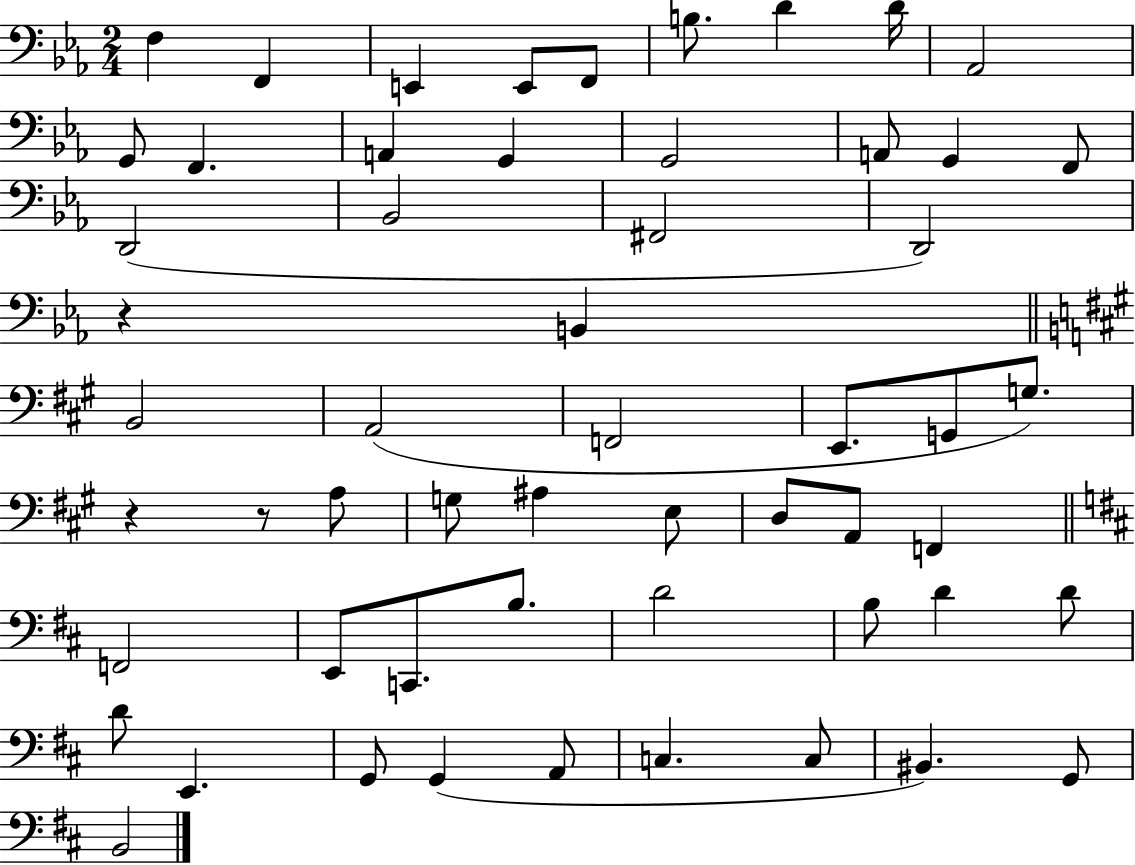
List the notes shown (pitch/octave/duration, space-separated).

F3/q F2/q E2/q E2/e F2/e B3/e. D4/q D4/s Ab2/h G2/e F2/q. A2/q G2/q G2/h A2/e G2/q F2/e D2/h Bb2/h F#2/h D2/h R/q B2/q B2/h A2/h F2/h E2/e. G2/e G3/e. R/q R/e A3/e G3/e A#3/q E3/e D3/e A2/e F2/q F2/h E2/e C2/e. B3/e. D4/h B3/e D4/q D4/e D4/e E2/q. G2/e G2/q A2/e C3/q. C3/e B#2/q. G2/e B2/h